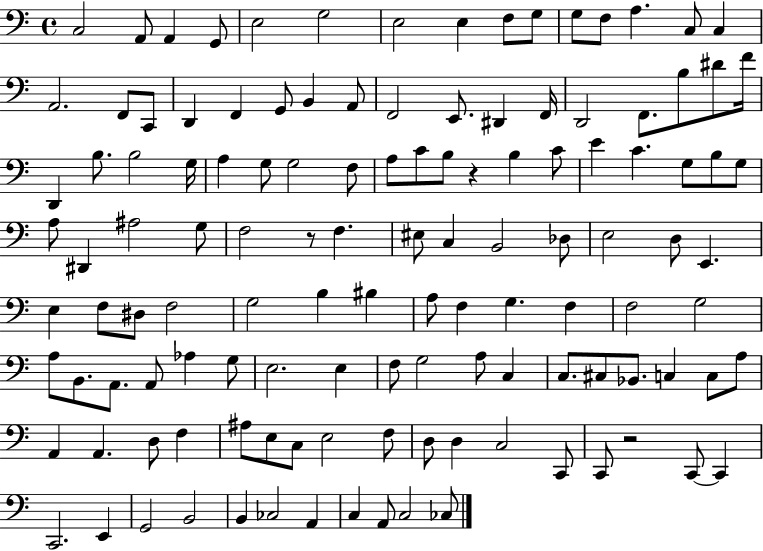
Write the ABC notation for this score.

X:1
T:
M:C
L:1/8
K:C clef=bass
C,4 A,, A,,2 G,, | E,4 G,4 | E,4 E,2 F, G, | G, F, A,3 C, C,2 |
A,,6 F,, C,, | D,,2 F,,2 G,, B,,2 A,, | F,,4 E,,3/2 ^D,,2 F,,/2 | D,,4 F,,3/2 B, ^D F/2 |
D,,2 B,3/2 B,4 G,/2 | A,2 G, G,4 F, | A, C B, z2 B,2 C | E2 C3 G, B, G, |
A, ^D,,2 ^A,4 G, | F,4 z F,3 | ^E, C,2 B,,4 _D, | E,4 D, E,,3 |
E,2 F, ^D, F,4 | G,4 B,2 ^B,2 | A, F,2 G,3 F,2 | F,4 G,4 |
A, B,,3/2 A,,3/2 A,, _A,2 G, | E,6 E,2 | F, G,4 A, C,2 | C,3/2 ^C, _B,,3/2 =C,2 =C, A, |
A,,2 A,,3 D, F,2 | ^A, E, C, E,4 F, | D, D,2 C,4 C,, | C,, z4 C,,- C,,2 |
C,,6 E,,2 | G,,4 B,,4 | B,,2 _C,4 A,,2 | C,2 A,, C,4 _C, |]